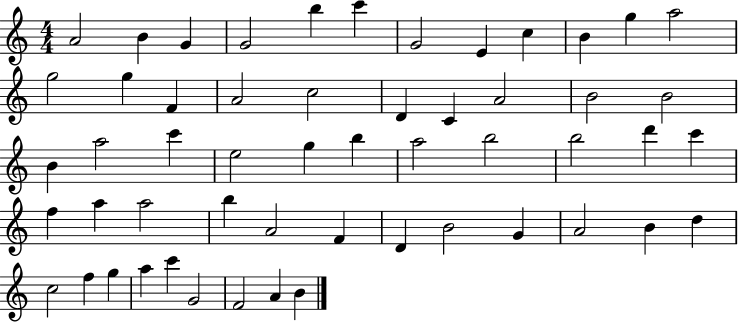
A4/h B4/q G4/q G4/h B5/q C6/q G4/h E4/q C5/q B4/q G5/q A5/h G5/h G5/q F4/q A4/h C5/h D4/q C4/q A4/h B4/h B4/h B4/q A5/h C6/q E5/h G5/q B5/q A5/h B5/h B5/h D6/q C6/q F5/q A5/q A5/h B5/q A4/h F4/q D4/q B4/h G4/q A4/h B4/q D5/q C5/h F5/q G5/q A5/q C6/q G4/h F4/h A4/q B4/q